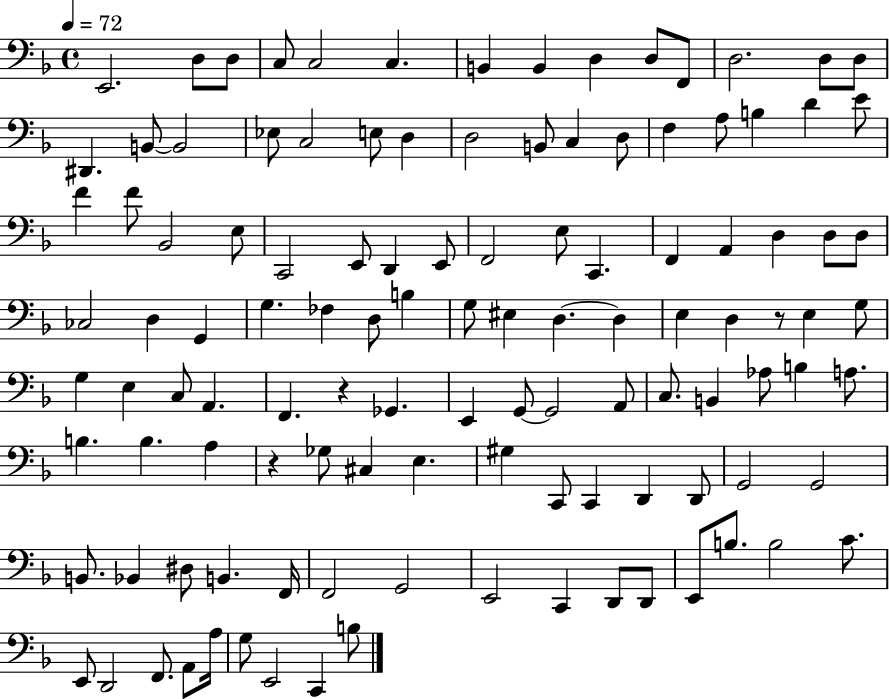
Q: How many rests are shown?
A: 3